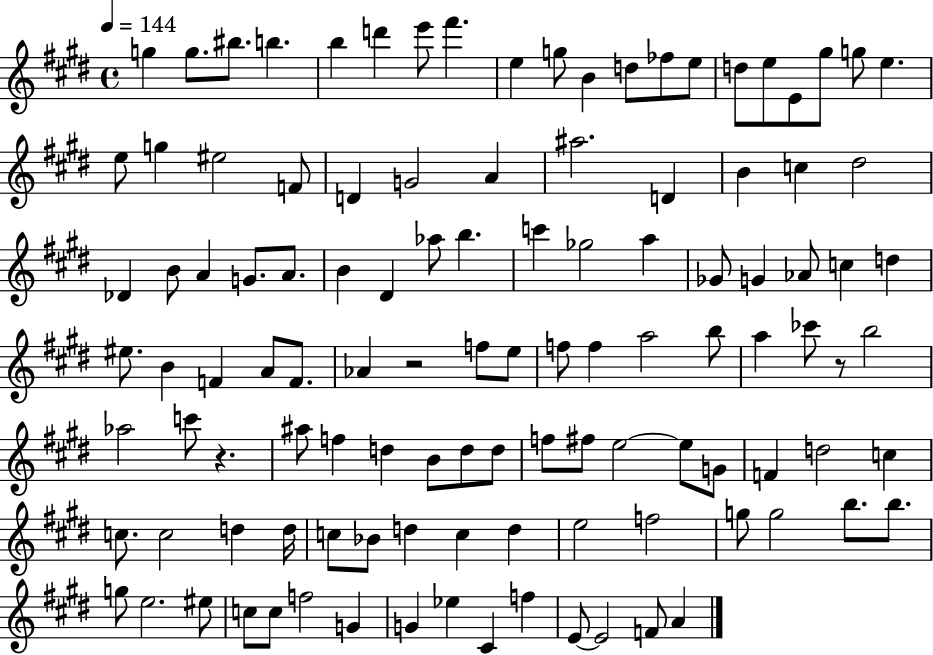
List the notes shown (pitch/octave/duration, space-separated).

G5/q G5/e. B#5/e. B5/q. B5/q D6/q E6/e F#6/q. E5/q G5/e B4/q D5/e Fb5/e E5/e D5/e E5/e E4/e G#5/e G5/e E5/q. E5/e G5/q E#5/h F4/e D4/q G4/h A4/q A#5/h. D4/q B4/q C5/q D#5/h Db4/q B4/e A4/q G4/e. A4/e. B4/q D#4/q Ab5/e B5/q. C6/q Gb5/h A5/q Gb4/e G4/q Ab4/e C5/q D5/q E#5/e. B4/q F4/q A4/e F4/e. Ab4/q R/h F5/e E5/e F5/e F5/q A5/h B5/e A5/q Cb6/e R/e B5/h Ab5/h C6/e R/q. A#5/e F5/q D5/q B4/e D5/e D5/e F5/e F#5/e E5/h E5/e G4/e F4/q D5/h C5/q C5/e. C5/h D5/q D5/s C5/e Bb4/e D5/q C5/q D5/q E5/h F5/h G5/e G5/h B5/e. B5/e. G5/e E5/h. E#5/e C5/e C5/e F5/h G4/q G4/q Eb5/q C#4/q F5/q E4/e E4/h F4/e A4/q